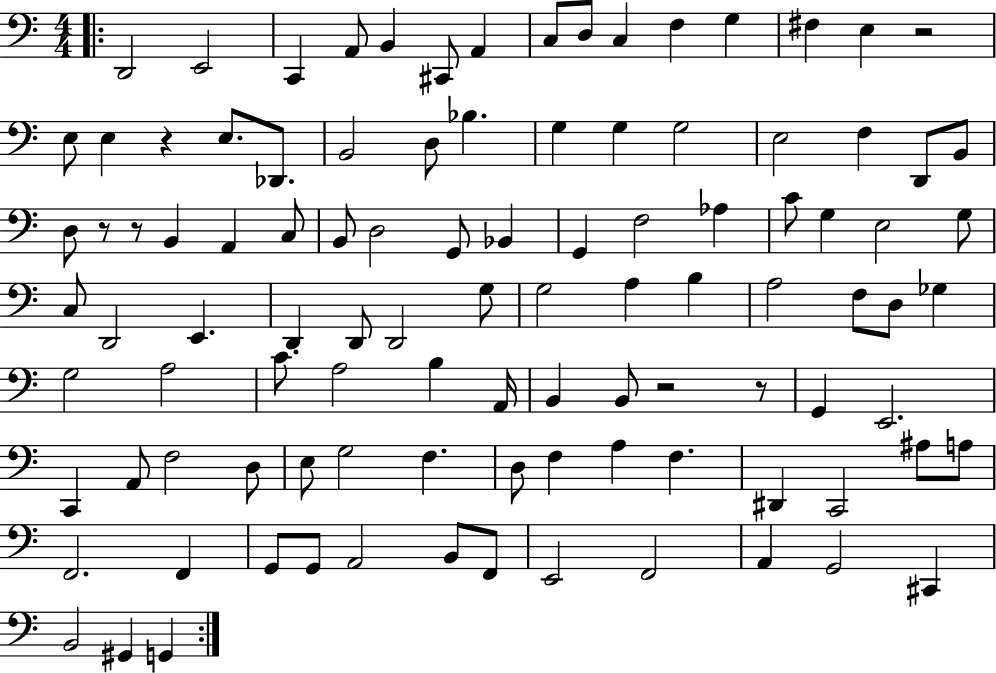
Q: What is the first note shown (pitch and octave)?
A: D2